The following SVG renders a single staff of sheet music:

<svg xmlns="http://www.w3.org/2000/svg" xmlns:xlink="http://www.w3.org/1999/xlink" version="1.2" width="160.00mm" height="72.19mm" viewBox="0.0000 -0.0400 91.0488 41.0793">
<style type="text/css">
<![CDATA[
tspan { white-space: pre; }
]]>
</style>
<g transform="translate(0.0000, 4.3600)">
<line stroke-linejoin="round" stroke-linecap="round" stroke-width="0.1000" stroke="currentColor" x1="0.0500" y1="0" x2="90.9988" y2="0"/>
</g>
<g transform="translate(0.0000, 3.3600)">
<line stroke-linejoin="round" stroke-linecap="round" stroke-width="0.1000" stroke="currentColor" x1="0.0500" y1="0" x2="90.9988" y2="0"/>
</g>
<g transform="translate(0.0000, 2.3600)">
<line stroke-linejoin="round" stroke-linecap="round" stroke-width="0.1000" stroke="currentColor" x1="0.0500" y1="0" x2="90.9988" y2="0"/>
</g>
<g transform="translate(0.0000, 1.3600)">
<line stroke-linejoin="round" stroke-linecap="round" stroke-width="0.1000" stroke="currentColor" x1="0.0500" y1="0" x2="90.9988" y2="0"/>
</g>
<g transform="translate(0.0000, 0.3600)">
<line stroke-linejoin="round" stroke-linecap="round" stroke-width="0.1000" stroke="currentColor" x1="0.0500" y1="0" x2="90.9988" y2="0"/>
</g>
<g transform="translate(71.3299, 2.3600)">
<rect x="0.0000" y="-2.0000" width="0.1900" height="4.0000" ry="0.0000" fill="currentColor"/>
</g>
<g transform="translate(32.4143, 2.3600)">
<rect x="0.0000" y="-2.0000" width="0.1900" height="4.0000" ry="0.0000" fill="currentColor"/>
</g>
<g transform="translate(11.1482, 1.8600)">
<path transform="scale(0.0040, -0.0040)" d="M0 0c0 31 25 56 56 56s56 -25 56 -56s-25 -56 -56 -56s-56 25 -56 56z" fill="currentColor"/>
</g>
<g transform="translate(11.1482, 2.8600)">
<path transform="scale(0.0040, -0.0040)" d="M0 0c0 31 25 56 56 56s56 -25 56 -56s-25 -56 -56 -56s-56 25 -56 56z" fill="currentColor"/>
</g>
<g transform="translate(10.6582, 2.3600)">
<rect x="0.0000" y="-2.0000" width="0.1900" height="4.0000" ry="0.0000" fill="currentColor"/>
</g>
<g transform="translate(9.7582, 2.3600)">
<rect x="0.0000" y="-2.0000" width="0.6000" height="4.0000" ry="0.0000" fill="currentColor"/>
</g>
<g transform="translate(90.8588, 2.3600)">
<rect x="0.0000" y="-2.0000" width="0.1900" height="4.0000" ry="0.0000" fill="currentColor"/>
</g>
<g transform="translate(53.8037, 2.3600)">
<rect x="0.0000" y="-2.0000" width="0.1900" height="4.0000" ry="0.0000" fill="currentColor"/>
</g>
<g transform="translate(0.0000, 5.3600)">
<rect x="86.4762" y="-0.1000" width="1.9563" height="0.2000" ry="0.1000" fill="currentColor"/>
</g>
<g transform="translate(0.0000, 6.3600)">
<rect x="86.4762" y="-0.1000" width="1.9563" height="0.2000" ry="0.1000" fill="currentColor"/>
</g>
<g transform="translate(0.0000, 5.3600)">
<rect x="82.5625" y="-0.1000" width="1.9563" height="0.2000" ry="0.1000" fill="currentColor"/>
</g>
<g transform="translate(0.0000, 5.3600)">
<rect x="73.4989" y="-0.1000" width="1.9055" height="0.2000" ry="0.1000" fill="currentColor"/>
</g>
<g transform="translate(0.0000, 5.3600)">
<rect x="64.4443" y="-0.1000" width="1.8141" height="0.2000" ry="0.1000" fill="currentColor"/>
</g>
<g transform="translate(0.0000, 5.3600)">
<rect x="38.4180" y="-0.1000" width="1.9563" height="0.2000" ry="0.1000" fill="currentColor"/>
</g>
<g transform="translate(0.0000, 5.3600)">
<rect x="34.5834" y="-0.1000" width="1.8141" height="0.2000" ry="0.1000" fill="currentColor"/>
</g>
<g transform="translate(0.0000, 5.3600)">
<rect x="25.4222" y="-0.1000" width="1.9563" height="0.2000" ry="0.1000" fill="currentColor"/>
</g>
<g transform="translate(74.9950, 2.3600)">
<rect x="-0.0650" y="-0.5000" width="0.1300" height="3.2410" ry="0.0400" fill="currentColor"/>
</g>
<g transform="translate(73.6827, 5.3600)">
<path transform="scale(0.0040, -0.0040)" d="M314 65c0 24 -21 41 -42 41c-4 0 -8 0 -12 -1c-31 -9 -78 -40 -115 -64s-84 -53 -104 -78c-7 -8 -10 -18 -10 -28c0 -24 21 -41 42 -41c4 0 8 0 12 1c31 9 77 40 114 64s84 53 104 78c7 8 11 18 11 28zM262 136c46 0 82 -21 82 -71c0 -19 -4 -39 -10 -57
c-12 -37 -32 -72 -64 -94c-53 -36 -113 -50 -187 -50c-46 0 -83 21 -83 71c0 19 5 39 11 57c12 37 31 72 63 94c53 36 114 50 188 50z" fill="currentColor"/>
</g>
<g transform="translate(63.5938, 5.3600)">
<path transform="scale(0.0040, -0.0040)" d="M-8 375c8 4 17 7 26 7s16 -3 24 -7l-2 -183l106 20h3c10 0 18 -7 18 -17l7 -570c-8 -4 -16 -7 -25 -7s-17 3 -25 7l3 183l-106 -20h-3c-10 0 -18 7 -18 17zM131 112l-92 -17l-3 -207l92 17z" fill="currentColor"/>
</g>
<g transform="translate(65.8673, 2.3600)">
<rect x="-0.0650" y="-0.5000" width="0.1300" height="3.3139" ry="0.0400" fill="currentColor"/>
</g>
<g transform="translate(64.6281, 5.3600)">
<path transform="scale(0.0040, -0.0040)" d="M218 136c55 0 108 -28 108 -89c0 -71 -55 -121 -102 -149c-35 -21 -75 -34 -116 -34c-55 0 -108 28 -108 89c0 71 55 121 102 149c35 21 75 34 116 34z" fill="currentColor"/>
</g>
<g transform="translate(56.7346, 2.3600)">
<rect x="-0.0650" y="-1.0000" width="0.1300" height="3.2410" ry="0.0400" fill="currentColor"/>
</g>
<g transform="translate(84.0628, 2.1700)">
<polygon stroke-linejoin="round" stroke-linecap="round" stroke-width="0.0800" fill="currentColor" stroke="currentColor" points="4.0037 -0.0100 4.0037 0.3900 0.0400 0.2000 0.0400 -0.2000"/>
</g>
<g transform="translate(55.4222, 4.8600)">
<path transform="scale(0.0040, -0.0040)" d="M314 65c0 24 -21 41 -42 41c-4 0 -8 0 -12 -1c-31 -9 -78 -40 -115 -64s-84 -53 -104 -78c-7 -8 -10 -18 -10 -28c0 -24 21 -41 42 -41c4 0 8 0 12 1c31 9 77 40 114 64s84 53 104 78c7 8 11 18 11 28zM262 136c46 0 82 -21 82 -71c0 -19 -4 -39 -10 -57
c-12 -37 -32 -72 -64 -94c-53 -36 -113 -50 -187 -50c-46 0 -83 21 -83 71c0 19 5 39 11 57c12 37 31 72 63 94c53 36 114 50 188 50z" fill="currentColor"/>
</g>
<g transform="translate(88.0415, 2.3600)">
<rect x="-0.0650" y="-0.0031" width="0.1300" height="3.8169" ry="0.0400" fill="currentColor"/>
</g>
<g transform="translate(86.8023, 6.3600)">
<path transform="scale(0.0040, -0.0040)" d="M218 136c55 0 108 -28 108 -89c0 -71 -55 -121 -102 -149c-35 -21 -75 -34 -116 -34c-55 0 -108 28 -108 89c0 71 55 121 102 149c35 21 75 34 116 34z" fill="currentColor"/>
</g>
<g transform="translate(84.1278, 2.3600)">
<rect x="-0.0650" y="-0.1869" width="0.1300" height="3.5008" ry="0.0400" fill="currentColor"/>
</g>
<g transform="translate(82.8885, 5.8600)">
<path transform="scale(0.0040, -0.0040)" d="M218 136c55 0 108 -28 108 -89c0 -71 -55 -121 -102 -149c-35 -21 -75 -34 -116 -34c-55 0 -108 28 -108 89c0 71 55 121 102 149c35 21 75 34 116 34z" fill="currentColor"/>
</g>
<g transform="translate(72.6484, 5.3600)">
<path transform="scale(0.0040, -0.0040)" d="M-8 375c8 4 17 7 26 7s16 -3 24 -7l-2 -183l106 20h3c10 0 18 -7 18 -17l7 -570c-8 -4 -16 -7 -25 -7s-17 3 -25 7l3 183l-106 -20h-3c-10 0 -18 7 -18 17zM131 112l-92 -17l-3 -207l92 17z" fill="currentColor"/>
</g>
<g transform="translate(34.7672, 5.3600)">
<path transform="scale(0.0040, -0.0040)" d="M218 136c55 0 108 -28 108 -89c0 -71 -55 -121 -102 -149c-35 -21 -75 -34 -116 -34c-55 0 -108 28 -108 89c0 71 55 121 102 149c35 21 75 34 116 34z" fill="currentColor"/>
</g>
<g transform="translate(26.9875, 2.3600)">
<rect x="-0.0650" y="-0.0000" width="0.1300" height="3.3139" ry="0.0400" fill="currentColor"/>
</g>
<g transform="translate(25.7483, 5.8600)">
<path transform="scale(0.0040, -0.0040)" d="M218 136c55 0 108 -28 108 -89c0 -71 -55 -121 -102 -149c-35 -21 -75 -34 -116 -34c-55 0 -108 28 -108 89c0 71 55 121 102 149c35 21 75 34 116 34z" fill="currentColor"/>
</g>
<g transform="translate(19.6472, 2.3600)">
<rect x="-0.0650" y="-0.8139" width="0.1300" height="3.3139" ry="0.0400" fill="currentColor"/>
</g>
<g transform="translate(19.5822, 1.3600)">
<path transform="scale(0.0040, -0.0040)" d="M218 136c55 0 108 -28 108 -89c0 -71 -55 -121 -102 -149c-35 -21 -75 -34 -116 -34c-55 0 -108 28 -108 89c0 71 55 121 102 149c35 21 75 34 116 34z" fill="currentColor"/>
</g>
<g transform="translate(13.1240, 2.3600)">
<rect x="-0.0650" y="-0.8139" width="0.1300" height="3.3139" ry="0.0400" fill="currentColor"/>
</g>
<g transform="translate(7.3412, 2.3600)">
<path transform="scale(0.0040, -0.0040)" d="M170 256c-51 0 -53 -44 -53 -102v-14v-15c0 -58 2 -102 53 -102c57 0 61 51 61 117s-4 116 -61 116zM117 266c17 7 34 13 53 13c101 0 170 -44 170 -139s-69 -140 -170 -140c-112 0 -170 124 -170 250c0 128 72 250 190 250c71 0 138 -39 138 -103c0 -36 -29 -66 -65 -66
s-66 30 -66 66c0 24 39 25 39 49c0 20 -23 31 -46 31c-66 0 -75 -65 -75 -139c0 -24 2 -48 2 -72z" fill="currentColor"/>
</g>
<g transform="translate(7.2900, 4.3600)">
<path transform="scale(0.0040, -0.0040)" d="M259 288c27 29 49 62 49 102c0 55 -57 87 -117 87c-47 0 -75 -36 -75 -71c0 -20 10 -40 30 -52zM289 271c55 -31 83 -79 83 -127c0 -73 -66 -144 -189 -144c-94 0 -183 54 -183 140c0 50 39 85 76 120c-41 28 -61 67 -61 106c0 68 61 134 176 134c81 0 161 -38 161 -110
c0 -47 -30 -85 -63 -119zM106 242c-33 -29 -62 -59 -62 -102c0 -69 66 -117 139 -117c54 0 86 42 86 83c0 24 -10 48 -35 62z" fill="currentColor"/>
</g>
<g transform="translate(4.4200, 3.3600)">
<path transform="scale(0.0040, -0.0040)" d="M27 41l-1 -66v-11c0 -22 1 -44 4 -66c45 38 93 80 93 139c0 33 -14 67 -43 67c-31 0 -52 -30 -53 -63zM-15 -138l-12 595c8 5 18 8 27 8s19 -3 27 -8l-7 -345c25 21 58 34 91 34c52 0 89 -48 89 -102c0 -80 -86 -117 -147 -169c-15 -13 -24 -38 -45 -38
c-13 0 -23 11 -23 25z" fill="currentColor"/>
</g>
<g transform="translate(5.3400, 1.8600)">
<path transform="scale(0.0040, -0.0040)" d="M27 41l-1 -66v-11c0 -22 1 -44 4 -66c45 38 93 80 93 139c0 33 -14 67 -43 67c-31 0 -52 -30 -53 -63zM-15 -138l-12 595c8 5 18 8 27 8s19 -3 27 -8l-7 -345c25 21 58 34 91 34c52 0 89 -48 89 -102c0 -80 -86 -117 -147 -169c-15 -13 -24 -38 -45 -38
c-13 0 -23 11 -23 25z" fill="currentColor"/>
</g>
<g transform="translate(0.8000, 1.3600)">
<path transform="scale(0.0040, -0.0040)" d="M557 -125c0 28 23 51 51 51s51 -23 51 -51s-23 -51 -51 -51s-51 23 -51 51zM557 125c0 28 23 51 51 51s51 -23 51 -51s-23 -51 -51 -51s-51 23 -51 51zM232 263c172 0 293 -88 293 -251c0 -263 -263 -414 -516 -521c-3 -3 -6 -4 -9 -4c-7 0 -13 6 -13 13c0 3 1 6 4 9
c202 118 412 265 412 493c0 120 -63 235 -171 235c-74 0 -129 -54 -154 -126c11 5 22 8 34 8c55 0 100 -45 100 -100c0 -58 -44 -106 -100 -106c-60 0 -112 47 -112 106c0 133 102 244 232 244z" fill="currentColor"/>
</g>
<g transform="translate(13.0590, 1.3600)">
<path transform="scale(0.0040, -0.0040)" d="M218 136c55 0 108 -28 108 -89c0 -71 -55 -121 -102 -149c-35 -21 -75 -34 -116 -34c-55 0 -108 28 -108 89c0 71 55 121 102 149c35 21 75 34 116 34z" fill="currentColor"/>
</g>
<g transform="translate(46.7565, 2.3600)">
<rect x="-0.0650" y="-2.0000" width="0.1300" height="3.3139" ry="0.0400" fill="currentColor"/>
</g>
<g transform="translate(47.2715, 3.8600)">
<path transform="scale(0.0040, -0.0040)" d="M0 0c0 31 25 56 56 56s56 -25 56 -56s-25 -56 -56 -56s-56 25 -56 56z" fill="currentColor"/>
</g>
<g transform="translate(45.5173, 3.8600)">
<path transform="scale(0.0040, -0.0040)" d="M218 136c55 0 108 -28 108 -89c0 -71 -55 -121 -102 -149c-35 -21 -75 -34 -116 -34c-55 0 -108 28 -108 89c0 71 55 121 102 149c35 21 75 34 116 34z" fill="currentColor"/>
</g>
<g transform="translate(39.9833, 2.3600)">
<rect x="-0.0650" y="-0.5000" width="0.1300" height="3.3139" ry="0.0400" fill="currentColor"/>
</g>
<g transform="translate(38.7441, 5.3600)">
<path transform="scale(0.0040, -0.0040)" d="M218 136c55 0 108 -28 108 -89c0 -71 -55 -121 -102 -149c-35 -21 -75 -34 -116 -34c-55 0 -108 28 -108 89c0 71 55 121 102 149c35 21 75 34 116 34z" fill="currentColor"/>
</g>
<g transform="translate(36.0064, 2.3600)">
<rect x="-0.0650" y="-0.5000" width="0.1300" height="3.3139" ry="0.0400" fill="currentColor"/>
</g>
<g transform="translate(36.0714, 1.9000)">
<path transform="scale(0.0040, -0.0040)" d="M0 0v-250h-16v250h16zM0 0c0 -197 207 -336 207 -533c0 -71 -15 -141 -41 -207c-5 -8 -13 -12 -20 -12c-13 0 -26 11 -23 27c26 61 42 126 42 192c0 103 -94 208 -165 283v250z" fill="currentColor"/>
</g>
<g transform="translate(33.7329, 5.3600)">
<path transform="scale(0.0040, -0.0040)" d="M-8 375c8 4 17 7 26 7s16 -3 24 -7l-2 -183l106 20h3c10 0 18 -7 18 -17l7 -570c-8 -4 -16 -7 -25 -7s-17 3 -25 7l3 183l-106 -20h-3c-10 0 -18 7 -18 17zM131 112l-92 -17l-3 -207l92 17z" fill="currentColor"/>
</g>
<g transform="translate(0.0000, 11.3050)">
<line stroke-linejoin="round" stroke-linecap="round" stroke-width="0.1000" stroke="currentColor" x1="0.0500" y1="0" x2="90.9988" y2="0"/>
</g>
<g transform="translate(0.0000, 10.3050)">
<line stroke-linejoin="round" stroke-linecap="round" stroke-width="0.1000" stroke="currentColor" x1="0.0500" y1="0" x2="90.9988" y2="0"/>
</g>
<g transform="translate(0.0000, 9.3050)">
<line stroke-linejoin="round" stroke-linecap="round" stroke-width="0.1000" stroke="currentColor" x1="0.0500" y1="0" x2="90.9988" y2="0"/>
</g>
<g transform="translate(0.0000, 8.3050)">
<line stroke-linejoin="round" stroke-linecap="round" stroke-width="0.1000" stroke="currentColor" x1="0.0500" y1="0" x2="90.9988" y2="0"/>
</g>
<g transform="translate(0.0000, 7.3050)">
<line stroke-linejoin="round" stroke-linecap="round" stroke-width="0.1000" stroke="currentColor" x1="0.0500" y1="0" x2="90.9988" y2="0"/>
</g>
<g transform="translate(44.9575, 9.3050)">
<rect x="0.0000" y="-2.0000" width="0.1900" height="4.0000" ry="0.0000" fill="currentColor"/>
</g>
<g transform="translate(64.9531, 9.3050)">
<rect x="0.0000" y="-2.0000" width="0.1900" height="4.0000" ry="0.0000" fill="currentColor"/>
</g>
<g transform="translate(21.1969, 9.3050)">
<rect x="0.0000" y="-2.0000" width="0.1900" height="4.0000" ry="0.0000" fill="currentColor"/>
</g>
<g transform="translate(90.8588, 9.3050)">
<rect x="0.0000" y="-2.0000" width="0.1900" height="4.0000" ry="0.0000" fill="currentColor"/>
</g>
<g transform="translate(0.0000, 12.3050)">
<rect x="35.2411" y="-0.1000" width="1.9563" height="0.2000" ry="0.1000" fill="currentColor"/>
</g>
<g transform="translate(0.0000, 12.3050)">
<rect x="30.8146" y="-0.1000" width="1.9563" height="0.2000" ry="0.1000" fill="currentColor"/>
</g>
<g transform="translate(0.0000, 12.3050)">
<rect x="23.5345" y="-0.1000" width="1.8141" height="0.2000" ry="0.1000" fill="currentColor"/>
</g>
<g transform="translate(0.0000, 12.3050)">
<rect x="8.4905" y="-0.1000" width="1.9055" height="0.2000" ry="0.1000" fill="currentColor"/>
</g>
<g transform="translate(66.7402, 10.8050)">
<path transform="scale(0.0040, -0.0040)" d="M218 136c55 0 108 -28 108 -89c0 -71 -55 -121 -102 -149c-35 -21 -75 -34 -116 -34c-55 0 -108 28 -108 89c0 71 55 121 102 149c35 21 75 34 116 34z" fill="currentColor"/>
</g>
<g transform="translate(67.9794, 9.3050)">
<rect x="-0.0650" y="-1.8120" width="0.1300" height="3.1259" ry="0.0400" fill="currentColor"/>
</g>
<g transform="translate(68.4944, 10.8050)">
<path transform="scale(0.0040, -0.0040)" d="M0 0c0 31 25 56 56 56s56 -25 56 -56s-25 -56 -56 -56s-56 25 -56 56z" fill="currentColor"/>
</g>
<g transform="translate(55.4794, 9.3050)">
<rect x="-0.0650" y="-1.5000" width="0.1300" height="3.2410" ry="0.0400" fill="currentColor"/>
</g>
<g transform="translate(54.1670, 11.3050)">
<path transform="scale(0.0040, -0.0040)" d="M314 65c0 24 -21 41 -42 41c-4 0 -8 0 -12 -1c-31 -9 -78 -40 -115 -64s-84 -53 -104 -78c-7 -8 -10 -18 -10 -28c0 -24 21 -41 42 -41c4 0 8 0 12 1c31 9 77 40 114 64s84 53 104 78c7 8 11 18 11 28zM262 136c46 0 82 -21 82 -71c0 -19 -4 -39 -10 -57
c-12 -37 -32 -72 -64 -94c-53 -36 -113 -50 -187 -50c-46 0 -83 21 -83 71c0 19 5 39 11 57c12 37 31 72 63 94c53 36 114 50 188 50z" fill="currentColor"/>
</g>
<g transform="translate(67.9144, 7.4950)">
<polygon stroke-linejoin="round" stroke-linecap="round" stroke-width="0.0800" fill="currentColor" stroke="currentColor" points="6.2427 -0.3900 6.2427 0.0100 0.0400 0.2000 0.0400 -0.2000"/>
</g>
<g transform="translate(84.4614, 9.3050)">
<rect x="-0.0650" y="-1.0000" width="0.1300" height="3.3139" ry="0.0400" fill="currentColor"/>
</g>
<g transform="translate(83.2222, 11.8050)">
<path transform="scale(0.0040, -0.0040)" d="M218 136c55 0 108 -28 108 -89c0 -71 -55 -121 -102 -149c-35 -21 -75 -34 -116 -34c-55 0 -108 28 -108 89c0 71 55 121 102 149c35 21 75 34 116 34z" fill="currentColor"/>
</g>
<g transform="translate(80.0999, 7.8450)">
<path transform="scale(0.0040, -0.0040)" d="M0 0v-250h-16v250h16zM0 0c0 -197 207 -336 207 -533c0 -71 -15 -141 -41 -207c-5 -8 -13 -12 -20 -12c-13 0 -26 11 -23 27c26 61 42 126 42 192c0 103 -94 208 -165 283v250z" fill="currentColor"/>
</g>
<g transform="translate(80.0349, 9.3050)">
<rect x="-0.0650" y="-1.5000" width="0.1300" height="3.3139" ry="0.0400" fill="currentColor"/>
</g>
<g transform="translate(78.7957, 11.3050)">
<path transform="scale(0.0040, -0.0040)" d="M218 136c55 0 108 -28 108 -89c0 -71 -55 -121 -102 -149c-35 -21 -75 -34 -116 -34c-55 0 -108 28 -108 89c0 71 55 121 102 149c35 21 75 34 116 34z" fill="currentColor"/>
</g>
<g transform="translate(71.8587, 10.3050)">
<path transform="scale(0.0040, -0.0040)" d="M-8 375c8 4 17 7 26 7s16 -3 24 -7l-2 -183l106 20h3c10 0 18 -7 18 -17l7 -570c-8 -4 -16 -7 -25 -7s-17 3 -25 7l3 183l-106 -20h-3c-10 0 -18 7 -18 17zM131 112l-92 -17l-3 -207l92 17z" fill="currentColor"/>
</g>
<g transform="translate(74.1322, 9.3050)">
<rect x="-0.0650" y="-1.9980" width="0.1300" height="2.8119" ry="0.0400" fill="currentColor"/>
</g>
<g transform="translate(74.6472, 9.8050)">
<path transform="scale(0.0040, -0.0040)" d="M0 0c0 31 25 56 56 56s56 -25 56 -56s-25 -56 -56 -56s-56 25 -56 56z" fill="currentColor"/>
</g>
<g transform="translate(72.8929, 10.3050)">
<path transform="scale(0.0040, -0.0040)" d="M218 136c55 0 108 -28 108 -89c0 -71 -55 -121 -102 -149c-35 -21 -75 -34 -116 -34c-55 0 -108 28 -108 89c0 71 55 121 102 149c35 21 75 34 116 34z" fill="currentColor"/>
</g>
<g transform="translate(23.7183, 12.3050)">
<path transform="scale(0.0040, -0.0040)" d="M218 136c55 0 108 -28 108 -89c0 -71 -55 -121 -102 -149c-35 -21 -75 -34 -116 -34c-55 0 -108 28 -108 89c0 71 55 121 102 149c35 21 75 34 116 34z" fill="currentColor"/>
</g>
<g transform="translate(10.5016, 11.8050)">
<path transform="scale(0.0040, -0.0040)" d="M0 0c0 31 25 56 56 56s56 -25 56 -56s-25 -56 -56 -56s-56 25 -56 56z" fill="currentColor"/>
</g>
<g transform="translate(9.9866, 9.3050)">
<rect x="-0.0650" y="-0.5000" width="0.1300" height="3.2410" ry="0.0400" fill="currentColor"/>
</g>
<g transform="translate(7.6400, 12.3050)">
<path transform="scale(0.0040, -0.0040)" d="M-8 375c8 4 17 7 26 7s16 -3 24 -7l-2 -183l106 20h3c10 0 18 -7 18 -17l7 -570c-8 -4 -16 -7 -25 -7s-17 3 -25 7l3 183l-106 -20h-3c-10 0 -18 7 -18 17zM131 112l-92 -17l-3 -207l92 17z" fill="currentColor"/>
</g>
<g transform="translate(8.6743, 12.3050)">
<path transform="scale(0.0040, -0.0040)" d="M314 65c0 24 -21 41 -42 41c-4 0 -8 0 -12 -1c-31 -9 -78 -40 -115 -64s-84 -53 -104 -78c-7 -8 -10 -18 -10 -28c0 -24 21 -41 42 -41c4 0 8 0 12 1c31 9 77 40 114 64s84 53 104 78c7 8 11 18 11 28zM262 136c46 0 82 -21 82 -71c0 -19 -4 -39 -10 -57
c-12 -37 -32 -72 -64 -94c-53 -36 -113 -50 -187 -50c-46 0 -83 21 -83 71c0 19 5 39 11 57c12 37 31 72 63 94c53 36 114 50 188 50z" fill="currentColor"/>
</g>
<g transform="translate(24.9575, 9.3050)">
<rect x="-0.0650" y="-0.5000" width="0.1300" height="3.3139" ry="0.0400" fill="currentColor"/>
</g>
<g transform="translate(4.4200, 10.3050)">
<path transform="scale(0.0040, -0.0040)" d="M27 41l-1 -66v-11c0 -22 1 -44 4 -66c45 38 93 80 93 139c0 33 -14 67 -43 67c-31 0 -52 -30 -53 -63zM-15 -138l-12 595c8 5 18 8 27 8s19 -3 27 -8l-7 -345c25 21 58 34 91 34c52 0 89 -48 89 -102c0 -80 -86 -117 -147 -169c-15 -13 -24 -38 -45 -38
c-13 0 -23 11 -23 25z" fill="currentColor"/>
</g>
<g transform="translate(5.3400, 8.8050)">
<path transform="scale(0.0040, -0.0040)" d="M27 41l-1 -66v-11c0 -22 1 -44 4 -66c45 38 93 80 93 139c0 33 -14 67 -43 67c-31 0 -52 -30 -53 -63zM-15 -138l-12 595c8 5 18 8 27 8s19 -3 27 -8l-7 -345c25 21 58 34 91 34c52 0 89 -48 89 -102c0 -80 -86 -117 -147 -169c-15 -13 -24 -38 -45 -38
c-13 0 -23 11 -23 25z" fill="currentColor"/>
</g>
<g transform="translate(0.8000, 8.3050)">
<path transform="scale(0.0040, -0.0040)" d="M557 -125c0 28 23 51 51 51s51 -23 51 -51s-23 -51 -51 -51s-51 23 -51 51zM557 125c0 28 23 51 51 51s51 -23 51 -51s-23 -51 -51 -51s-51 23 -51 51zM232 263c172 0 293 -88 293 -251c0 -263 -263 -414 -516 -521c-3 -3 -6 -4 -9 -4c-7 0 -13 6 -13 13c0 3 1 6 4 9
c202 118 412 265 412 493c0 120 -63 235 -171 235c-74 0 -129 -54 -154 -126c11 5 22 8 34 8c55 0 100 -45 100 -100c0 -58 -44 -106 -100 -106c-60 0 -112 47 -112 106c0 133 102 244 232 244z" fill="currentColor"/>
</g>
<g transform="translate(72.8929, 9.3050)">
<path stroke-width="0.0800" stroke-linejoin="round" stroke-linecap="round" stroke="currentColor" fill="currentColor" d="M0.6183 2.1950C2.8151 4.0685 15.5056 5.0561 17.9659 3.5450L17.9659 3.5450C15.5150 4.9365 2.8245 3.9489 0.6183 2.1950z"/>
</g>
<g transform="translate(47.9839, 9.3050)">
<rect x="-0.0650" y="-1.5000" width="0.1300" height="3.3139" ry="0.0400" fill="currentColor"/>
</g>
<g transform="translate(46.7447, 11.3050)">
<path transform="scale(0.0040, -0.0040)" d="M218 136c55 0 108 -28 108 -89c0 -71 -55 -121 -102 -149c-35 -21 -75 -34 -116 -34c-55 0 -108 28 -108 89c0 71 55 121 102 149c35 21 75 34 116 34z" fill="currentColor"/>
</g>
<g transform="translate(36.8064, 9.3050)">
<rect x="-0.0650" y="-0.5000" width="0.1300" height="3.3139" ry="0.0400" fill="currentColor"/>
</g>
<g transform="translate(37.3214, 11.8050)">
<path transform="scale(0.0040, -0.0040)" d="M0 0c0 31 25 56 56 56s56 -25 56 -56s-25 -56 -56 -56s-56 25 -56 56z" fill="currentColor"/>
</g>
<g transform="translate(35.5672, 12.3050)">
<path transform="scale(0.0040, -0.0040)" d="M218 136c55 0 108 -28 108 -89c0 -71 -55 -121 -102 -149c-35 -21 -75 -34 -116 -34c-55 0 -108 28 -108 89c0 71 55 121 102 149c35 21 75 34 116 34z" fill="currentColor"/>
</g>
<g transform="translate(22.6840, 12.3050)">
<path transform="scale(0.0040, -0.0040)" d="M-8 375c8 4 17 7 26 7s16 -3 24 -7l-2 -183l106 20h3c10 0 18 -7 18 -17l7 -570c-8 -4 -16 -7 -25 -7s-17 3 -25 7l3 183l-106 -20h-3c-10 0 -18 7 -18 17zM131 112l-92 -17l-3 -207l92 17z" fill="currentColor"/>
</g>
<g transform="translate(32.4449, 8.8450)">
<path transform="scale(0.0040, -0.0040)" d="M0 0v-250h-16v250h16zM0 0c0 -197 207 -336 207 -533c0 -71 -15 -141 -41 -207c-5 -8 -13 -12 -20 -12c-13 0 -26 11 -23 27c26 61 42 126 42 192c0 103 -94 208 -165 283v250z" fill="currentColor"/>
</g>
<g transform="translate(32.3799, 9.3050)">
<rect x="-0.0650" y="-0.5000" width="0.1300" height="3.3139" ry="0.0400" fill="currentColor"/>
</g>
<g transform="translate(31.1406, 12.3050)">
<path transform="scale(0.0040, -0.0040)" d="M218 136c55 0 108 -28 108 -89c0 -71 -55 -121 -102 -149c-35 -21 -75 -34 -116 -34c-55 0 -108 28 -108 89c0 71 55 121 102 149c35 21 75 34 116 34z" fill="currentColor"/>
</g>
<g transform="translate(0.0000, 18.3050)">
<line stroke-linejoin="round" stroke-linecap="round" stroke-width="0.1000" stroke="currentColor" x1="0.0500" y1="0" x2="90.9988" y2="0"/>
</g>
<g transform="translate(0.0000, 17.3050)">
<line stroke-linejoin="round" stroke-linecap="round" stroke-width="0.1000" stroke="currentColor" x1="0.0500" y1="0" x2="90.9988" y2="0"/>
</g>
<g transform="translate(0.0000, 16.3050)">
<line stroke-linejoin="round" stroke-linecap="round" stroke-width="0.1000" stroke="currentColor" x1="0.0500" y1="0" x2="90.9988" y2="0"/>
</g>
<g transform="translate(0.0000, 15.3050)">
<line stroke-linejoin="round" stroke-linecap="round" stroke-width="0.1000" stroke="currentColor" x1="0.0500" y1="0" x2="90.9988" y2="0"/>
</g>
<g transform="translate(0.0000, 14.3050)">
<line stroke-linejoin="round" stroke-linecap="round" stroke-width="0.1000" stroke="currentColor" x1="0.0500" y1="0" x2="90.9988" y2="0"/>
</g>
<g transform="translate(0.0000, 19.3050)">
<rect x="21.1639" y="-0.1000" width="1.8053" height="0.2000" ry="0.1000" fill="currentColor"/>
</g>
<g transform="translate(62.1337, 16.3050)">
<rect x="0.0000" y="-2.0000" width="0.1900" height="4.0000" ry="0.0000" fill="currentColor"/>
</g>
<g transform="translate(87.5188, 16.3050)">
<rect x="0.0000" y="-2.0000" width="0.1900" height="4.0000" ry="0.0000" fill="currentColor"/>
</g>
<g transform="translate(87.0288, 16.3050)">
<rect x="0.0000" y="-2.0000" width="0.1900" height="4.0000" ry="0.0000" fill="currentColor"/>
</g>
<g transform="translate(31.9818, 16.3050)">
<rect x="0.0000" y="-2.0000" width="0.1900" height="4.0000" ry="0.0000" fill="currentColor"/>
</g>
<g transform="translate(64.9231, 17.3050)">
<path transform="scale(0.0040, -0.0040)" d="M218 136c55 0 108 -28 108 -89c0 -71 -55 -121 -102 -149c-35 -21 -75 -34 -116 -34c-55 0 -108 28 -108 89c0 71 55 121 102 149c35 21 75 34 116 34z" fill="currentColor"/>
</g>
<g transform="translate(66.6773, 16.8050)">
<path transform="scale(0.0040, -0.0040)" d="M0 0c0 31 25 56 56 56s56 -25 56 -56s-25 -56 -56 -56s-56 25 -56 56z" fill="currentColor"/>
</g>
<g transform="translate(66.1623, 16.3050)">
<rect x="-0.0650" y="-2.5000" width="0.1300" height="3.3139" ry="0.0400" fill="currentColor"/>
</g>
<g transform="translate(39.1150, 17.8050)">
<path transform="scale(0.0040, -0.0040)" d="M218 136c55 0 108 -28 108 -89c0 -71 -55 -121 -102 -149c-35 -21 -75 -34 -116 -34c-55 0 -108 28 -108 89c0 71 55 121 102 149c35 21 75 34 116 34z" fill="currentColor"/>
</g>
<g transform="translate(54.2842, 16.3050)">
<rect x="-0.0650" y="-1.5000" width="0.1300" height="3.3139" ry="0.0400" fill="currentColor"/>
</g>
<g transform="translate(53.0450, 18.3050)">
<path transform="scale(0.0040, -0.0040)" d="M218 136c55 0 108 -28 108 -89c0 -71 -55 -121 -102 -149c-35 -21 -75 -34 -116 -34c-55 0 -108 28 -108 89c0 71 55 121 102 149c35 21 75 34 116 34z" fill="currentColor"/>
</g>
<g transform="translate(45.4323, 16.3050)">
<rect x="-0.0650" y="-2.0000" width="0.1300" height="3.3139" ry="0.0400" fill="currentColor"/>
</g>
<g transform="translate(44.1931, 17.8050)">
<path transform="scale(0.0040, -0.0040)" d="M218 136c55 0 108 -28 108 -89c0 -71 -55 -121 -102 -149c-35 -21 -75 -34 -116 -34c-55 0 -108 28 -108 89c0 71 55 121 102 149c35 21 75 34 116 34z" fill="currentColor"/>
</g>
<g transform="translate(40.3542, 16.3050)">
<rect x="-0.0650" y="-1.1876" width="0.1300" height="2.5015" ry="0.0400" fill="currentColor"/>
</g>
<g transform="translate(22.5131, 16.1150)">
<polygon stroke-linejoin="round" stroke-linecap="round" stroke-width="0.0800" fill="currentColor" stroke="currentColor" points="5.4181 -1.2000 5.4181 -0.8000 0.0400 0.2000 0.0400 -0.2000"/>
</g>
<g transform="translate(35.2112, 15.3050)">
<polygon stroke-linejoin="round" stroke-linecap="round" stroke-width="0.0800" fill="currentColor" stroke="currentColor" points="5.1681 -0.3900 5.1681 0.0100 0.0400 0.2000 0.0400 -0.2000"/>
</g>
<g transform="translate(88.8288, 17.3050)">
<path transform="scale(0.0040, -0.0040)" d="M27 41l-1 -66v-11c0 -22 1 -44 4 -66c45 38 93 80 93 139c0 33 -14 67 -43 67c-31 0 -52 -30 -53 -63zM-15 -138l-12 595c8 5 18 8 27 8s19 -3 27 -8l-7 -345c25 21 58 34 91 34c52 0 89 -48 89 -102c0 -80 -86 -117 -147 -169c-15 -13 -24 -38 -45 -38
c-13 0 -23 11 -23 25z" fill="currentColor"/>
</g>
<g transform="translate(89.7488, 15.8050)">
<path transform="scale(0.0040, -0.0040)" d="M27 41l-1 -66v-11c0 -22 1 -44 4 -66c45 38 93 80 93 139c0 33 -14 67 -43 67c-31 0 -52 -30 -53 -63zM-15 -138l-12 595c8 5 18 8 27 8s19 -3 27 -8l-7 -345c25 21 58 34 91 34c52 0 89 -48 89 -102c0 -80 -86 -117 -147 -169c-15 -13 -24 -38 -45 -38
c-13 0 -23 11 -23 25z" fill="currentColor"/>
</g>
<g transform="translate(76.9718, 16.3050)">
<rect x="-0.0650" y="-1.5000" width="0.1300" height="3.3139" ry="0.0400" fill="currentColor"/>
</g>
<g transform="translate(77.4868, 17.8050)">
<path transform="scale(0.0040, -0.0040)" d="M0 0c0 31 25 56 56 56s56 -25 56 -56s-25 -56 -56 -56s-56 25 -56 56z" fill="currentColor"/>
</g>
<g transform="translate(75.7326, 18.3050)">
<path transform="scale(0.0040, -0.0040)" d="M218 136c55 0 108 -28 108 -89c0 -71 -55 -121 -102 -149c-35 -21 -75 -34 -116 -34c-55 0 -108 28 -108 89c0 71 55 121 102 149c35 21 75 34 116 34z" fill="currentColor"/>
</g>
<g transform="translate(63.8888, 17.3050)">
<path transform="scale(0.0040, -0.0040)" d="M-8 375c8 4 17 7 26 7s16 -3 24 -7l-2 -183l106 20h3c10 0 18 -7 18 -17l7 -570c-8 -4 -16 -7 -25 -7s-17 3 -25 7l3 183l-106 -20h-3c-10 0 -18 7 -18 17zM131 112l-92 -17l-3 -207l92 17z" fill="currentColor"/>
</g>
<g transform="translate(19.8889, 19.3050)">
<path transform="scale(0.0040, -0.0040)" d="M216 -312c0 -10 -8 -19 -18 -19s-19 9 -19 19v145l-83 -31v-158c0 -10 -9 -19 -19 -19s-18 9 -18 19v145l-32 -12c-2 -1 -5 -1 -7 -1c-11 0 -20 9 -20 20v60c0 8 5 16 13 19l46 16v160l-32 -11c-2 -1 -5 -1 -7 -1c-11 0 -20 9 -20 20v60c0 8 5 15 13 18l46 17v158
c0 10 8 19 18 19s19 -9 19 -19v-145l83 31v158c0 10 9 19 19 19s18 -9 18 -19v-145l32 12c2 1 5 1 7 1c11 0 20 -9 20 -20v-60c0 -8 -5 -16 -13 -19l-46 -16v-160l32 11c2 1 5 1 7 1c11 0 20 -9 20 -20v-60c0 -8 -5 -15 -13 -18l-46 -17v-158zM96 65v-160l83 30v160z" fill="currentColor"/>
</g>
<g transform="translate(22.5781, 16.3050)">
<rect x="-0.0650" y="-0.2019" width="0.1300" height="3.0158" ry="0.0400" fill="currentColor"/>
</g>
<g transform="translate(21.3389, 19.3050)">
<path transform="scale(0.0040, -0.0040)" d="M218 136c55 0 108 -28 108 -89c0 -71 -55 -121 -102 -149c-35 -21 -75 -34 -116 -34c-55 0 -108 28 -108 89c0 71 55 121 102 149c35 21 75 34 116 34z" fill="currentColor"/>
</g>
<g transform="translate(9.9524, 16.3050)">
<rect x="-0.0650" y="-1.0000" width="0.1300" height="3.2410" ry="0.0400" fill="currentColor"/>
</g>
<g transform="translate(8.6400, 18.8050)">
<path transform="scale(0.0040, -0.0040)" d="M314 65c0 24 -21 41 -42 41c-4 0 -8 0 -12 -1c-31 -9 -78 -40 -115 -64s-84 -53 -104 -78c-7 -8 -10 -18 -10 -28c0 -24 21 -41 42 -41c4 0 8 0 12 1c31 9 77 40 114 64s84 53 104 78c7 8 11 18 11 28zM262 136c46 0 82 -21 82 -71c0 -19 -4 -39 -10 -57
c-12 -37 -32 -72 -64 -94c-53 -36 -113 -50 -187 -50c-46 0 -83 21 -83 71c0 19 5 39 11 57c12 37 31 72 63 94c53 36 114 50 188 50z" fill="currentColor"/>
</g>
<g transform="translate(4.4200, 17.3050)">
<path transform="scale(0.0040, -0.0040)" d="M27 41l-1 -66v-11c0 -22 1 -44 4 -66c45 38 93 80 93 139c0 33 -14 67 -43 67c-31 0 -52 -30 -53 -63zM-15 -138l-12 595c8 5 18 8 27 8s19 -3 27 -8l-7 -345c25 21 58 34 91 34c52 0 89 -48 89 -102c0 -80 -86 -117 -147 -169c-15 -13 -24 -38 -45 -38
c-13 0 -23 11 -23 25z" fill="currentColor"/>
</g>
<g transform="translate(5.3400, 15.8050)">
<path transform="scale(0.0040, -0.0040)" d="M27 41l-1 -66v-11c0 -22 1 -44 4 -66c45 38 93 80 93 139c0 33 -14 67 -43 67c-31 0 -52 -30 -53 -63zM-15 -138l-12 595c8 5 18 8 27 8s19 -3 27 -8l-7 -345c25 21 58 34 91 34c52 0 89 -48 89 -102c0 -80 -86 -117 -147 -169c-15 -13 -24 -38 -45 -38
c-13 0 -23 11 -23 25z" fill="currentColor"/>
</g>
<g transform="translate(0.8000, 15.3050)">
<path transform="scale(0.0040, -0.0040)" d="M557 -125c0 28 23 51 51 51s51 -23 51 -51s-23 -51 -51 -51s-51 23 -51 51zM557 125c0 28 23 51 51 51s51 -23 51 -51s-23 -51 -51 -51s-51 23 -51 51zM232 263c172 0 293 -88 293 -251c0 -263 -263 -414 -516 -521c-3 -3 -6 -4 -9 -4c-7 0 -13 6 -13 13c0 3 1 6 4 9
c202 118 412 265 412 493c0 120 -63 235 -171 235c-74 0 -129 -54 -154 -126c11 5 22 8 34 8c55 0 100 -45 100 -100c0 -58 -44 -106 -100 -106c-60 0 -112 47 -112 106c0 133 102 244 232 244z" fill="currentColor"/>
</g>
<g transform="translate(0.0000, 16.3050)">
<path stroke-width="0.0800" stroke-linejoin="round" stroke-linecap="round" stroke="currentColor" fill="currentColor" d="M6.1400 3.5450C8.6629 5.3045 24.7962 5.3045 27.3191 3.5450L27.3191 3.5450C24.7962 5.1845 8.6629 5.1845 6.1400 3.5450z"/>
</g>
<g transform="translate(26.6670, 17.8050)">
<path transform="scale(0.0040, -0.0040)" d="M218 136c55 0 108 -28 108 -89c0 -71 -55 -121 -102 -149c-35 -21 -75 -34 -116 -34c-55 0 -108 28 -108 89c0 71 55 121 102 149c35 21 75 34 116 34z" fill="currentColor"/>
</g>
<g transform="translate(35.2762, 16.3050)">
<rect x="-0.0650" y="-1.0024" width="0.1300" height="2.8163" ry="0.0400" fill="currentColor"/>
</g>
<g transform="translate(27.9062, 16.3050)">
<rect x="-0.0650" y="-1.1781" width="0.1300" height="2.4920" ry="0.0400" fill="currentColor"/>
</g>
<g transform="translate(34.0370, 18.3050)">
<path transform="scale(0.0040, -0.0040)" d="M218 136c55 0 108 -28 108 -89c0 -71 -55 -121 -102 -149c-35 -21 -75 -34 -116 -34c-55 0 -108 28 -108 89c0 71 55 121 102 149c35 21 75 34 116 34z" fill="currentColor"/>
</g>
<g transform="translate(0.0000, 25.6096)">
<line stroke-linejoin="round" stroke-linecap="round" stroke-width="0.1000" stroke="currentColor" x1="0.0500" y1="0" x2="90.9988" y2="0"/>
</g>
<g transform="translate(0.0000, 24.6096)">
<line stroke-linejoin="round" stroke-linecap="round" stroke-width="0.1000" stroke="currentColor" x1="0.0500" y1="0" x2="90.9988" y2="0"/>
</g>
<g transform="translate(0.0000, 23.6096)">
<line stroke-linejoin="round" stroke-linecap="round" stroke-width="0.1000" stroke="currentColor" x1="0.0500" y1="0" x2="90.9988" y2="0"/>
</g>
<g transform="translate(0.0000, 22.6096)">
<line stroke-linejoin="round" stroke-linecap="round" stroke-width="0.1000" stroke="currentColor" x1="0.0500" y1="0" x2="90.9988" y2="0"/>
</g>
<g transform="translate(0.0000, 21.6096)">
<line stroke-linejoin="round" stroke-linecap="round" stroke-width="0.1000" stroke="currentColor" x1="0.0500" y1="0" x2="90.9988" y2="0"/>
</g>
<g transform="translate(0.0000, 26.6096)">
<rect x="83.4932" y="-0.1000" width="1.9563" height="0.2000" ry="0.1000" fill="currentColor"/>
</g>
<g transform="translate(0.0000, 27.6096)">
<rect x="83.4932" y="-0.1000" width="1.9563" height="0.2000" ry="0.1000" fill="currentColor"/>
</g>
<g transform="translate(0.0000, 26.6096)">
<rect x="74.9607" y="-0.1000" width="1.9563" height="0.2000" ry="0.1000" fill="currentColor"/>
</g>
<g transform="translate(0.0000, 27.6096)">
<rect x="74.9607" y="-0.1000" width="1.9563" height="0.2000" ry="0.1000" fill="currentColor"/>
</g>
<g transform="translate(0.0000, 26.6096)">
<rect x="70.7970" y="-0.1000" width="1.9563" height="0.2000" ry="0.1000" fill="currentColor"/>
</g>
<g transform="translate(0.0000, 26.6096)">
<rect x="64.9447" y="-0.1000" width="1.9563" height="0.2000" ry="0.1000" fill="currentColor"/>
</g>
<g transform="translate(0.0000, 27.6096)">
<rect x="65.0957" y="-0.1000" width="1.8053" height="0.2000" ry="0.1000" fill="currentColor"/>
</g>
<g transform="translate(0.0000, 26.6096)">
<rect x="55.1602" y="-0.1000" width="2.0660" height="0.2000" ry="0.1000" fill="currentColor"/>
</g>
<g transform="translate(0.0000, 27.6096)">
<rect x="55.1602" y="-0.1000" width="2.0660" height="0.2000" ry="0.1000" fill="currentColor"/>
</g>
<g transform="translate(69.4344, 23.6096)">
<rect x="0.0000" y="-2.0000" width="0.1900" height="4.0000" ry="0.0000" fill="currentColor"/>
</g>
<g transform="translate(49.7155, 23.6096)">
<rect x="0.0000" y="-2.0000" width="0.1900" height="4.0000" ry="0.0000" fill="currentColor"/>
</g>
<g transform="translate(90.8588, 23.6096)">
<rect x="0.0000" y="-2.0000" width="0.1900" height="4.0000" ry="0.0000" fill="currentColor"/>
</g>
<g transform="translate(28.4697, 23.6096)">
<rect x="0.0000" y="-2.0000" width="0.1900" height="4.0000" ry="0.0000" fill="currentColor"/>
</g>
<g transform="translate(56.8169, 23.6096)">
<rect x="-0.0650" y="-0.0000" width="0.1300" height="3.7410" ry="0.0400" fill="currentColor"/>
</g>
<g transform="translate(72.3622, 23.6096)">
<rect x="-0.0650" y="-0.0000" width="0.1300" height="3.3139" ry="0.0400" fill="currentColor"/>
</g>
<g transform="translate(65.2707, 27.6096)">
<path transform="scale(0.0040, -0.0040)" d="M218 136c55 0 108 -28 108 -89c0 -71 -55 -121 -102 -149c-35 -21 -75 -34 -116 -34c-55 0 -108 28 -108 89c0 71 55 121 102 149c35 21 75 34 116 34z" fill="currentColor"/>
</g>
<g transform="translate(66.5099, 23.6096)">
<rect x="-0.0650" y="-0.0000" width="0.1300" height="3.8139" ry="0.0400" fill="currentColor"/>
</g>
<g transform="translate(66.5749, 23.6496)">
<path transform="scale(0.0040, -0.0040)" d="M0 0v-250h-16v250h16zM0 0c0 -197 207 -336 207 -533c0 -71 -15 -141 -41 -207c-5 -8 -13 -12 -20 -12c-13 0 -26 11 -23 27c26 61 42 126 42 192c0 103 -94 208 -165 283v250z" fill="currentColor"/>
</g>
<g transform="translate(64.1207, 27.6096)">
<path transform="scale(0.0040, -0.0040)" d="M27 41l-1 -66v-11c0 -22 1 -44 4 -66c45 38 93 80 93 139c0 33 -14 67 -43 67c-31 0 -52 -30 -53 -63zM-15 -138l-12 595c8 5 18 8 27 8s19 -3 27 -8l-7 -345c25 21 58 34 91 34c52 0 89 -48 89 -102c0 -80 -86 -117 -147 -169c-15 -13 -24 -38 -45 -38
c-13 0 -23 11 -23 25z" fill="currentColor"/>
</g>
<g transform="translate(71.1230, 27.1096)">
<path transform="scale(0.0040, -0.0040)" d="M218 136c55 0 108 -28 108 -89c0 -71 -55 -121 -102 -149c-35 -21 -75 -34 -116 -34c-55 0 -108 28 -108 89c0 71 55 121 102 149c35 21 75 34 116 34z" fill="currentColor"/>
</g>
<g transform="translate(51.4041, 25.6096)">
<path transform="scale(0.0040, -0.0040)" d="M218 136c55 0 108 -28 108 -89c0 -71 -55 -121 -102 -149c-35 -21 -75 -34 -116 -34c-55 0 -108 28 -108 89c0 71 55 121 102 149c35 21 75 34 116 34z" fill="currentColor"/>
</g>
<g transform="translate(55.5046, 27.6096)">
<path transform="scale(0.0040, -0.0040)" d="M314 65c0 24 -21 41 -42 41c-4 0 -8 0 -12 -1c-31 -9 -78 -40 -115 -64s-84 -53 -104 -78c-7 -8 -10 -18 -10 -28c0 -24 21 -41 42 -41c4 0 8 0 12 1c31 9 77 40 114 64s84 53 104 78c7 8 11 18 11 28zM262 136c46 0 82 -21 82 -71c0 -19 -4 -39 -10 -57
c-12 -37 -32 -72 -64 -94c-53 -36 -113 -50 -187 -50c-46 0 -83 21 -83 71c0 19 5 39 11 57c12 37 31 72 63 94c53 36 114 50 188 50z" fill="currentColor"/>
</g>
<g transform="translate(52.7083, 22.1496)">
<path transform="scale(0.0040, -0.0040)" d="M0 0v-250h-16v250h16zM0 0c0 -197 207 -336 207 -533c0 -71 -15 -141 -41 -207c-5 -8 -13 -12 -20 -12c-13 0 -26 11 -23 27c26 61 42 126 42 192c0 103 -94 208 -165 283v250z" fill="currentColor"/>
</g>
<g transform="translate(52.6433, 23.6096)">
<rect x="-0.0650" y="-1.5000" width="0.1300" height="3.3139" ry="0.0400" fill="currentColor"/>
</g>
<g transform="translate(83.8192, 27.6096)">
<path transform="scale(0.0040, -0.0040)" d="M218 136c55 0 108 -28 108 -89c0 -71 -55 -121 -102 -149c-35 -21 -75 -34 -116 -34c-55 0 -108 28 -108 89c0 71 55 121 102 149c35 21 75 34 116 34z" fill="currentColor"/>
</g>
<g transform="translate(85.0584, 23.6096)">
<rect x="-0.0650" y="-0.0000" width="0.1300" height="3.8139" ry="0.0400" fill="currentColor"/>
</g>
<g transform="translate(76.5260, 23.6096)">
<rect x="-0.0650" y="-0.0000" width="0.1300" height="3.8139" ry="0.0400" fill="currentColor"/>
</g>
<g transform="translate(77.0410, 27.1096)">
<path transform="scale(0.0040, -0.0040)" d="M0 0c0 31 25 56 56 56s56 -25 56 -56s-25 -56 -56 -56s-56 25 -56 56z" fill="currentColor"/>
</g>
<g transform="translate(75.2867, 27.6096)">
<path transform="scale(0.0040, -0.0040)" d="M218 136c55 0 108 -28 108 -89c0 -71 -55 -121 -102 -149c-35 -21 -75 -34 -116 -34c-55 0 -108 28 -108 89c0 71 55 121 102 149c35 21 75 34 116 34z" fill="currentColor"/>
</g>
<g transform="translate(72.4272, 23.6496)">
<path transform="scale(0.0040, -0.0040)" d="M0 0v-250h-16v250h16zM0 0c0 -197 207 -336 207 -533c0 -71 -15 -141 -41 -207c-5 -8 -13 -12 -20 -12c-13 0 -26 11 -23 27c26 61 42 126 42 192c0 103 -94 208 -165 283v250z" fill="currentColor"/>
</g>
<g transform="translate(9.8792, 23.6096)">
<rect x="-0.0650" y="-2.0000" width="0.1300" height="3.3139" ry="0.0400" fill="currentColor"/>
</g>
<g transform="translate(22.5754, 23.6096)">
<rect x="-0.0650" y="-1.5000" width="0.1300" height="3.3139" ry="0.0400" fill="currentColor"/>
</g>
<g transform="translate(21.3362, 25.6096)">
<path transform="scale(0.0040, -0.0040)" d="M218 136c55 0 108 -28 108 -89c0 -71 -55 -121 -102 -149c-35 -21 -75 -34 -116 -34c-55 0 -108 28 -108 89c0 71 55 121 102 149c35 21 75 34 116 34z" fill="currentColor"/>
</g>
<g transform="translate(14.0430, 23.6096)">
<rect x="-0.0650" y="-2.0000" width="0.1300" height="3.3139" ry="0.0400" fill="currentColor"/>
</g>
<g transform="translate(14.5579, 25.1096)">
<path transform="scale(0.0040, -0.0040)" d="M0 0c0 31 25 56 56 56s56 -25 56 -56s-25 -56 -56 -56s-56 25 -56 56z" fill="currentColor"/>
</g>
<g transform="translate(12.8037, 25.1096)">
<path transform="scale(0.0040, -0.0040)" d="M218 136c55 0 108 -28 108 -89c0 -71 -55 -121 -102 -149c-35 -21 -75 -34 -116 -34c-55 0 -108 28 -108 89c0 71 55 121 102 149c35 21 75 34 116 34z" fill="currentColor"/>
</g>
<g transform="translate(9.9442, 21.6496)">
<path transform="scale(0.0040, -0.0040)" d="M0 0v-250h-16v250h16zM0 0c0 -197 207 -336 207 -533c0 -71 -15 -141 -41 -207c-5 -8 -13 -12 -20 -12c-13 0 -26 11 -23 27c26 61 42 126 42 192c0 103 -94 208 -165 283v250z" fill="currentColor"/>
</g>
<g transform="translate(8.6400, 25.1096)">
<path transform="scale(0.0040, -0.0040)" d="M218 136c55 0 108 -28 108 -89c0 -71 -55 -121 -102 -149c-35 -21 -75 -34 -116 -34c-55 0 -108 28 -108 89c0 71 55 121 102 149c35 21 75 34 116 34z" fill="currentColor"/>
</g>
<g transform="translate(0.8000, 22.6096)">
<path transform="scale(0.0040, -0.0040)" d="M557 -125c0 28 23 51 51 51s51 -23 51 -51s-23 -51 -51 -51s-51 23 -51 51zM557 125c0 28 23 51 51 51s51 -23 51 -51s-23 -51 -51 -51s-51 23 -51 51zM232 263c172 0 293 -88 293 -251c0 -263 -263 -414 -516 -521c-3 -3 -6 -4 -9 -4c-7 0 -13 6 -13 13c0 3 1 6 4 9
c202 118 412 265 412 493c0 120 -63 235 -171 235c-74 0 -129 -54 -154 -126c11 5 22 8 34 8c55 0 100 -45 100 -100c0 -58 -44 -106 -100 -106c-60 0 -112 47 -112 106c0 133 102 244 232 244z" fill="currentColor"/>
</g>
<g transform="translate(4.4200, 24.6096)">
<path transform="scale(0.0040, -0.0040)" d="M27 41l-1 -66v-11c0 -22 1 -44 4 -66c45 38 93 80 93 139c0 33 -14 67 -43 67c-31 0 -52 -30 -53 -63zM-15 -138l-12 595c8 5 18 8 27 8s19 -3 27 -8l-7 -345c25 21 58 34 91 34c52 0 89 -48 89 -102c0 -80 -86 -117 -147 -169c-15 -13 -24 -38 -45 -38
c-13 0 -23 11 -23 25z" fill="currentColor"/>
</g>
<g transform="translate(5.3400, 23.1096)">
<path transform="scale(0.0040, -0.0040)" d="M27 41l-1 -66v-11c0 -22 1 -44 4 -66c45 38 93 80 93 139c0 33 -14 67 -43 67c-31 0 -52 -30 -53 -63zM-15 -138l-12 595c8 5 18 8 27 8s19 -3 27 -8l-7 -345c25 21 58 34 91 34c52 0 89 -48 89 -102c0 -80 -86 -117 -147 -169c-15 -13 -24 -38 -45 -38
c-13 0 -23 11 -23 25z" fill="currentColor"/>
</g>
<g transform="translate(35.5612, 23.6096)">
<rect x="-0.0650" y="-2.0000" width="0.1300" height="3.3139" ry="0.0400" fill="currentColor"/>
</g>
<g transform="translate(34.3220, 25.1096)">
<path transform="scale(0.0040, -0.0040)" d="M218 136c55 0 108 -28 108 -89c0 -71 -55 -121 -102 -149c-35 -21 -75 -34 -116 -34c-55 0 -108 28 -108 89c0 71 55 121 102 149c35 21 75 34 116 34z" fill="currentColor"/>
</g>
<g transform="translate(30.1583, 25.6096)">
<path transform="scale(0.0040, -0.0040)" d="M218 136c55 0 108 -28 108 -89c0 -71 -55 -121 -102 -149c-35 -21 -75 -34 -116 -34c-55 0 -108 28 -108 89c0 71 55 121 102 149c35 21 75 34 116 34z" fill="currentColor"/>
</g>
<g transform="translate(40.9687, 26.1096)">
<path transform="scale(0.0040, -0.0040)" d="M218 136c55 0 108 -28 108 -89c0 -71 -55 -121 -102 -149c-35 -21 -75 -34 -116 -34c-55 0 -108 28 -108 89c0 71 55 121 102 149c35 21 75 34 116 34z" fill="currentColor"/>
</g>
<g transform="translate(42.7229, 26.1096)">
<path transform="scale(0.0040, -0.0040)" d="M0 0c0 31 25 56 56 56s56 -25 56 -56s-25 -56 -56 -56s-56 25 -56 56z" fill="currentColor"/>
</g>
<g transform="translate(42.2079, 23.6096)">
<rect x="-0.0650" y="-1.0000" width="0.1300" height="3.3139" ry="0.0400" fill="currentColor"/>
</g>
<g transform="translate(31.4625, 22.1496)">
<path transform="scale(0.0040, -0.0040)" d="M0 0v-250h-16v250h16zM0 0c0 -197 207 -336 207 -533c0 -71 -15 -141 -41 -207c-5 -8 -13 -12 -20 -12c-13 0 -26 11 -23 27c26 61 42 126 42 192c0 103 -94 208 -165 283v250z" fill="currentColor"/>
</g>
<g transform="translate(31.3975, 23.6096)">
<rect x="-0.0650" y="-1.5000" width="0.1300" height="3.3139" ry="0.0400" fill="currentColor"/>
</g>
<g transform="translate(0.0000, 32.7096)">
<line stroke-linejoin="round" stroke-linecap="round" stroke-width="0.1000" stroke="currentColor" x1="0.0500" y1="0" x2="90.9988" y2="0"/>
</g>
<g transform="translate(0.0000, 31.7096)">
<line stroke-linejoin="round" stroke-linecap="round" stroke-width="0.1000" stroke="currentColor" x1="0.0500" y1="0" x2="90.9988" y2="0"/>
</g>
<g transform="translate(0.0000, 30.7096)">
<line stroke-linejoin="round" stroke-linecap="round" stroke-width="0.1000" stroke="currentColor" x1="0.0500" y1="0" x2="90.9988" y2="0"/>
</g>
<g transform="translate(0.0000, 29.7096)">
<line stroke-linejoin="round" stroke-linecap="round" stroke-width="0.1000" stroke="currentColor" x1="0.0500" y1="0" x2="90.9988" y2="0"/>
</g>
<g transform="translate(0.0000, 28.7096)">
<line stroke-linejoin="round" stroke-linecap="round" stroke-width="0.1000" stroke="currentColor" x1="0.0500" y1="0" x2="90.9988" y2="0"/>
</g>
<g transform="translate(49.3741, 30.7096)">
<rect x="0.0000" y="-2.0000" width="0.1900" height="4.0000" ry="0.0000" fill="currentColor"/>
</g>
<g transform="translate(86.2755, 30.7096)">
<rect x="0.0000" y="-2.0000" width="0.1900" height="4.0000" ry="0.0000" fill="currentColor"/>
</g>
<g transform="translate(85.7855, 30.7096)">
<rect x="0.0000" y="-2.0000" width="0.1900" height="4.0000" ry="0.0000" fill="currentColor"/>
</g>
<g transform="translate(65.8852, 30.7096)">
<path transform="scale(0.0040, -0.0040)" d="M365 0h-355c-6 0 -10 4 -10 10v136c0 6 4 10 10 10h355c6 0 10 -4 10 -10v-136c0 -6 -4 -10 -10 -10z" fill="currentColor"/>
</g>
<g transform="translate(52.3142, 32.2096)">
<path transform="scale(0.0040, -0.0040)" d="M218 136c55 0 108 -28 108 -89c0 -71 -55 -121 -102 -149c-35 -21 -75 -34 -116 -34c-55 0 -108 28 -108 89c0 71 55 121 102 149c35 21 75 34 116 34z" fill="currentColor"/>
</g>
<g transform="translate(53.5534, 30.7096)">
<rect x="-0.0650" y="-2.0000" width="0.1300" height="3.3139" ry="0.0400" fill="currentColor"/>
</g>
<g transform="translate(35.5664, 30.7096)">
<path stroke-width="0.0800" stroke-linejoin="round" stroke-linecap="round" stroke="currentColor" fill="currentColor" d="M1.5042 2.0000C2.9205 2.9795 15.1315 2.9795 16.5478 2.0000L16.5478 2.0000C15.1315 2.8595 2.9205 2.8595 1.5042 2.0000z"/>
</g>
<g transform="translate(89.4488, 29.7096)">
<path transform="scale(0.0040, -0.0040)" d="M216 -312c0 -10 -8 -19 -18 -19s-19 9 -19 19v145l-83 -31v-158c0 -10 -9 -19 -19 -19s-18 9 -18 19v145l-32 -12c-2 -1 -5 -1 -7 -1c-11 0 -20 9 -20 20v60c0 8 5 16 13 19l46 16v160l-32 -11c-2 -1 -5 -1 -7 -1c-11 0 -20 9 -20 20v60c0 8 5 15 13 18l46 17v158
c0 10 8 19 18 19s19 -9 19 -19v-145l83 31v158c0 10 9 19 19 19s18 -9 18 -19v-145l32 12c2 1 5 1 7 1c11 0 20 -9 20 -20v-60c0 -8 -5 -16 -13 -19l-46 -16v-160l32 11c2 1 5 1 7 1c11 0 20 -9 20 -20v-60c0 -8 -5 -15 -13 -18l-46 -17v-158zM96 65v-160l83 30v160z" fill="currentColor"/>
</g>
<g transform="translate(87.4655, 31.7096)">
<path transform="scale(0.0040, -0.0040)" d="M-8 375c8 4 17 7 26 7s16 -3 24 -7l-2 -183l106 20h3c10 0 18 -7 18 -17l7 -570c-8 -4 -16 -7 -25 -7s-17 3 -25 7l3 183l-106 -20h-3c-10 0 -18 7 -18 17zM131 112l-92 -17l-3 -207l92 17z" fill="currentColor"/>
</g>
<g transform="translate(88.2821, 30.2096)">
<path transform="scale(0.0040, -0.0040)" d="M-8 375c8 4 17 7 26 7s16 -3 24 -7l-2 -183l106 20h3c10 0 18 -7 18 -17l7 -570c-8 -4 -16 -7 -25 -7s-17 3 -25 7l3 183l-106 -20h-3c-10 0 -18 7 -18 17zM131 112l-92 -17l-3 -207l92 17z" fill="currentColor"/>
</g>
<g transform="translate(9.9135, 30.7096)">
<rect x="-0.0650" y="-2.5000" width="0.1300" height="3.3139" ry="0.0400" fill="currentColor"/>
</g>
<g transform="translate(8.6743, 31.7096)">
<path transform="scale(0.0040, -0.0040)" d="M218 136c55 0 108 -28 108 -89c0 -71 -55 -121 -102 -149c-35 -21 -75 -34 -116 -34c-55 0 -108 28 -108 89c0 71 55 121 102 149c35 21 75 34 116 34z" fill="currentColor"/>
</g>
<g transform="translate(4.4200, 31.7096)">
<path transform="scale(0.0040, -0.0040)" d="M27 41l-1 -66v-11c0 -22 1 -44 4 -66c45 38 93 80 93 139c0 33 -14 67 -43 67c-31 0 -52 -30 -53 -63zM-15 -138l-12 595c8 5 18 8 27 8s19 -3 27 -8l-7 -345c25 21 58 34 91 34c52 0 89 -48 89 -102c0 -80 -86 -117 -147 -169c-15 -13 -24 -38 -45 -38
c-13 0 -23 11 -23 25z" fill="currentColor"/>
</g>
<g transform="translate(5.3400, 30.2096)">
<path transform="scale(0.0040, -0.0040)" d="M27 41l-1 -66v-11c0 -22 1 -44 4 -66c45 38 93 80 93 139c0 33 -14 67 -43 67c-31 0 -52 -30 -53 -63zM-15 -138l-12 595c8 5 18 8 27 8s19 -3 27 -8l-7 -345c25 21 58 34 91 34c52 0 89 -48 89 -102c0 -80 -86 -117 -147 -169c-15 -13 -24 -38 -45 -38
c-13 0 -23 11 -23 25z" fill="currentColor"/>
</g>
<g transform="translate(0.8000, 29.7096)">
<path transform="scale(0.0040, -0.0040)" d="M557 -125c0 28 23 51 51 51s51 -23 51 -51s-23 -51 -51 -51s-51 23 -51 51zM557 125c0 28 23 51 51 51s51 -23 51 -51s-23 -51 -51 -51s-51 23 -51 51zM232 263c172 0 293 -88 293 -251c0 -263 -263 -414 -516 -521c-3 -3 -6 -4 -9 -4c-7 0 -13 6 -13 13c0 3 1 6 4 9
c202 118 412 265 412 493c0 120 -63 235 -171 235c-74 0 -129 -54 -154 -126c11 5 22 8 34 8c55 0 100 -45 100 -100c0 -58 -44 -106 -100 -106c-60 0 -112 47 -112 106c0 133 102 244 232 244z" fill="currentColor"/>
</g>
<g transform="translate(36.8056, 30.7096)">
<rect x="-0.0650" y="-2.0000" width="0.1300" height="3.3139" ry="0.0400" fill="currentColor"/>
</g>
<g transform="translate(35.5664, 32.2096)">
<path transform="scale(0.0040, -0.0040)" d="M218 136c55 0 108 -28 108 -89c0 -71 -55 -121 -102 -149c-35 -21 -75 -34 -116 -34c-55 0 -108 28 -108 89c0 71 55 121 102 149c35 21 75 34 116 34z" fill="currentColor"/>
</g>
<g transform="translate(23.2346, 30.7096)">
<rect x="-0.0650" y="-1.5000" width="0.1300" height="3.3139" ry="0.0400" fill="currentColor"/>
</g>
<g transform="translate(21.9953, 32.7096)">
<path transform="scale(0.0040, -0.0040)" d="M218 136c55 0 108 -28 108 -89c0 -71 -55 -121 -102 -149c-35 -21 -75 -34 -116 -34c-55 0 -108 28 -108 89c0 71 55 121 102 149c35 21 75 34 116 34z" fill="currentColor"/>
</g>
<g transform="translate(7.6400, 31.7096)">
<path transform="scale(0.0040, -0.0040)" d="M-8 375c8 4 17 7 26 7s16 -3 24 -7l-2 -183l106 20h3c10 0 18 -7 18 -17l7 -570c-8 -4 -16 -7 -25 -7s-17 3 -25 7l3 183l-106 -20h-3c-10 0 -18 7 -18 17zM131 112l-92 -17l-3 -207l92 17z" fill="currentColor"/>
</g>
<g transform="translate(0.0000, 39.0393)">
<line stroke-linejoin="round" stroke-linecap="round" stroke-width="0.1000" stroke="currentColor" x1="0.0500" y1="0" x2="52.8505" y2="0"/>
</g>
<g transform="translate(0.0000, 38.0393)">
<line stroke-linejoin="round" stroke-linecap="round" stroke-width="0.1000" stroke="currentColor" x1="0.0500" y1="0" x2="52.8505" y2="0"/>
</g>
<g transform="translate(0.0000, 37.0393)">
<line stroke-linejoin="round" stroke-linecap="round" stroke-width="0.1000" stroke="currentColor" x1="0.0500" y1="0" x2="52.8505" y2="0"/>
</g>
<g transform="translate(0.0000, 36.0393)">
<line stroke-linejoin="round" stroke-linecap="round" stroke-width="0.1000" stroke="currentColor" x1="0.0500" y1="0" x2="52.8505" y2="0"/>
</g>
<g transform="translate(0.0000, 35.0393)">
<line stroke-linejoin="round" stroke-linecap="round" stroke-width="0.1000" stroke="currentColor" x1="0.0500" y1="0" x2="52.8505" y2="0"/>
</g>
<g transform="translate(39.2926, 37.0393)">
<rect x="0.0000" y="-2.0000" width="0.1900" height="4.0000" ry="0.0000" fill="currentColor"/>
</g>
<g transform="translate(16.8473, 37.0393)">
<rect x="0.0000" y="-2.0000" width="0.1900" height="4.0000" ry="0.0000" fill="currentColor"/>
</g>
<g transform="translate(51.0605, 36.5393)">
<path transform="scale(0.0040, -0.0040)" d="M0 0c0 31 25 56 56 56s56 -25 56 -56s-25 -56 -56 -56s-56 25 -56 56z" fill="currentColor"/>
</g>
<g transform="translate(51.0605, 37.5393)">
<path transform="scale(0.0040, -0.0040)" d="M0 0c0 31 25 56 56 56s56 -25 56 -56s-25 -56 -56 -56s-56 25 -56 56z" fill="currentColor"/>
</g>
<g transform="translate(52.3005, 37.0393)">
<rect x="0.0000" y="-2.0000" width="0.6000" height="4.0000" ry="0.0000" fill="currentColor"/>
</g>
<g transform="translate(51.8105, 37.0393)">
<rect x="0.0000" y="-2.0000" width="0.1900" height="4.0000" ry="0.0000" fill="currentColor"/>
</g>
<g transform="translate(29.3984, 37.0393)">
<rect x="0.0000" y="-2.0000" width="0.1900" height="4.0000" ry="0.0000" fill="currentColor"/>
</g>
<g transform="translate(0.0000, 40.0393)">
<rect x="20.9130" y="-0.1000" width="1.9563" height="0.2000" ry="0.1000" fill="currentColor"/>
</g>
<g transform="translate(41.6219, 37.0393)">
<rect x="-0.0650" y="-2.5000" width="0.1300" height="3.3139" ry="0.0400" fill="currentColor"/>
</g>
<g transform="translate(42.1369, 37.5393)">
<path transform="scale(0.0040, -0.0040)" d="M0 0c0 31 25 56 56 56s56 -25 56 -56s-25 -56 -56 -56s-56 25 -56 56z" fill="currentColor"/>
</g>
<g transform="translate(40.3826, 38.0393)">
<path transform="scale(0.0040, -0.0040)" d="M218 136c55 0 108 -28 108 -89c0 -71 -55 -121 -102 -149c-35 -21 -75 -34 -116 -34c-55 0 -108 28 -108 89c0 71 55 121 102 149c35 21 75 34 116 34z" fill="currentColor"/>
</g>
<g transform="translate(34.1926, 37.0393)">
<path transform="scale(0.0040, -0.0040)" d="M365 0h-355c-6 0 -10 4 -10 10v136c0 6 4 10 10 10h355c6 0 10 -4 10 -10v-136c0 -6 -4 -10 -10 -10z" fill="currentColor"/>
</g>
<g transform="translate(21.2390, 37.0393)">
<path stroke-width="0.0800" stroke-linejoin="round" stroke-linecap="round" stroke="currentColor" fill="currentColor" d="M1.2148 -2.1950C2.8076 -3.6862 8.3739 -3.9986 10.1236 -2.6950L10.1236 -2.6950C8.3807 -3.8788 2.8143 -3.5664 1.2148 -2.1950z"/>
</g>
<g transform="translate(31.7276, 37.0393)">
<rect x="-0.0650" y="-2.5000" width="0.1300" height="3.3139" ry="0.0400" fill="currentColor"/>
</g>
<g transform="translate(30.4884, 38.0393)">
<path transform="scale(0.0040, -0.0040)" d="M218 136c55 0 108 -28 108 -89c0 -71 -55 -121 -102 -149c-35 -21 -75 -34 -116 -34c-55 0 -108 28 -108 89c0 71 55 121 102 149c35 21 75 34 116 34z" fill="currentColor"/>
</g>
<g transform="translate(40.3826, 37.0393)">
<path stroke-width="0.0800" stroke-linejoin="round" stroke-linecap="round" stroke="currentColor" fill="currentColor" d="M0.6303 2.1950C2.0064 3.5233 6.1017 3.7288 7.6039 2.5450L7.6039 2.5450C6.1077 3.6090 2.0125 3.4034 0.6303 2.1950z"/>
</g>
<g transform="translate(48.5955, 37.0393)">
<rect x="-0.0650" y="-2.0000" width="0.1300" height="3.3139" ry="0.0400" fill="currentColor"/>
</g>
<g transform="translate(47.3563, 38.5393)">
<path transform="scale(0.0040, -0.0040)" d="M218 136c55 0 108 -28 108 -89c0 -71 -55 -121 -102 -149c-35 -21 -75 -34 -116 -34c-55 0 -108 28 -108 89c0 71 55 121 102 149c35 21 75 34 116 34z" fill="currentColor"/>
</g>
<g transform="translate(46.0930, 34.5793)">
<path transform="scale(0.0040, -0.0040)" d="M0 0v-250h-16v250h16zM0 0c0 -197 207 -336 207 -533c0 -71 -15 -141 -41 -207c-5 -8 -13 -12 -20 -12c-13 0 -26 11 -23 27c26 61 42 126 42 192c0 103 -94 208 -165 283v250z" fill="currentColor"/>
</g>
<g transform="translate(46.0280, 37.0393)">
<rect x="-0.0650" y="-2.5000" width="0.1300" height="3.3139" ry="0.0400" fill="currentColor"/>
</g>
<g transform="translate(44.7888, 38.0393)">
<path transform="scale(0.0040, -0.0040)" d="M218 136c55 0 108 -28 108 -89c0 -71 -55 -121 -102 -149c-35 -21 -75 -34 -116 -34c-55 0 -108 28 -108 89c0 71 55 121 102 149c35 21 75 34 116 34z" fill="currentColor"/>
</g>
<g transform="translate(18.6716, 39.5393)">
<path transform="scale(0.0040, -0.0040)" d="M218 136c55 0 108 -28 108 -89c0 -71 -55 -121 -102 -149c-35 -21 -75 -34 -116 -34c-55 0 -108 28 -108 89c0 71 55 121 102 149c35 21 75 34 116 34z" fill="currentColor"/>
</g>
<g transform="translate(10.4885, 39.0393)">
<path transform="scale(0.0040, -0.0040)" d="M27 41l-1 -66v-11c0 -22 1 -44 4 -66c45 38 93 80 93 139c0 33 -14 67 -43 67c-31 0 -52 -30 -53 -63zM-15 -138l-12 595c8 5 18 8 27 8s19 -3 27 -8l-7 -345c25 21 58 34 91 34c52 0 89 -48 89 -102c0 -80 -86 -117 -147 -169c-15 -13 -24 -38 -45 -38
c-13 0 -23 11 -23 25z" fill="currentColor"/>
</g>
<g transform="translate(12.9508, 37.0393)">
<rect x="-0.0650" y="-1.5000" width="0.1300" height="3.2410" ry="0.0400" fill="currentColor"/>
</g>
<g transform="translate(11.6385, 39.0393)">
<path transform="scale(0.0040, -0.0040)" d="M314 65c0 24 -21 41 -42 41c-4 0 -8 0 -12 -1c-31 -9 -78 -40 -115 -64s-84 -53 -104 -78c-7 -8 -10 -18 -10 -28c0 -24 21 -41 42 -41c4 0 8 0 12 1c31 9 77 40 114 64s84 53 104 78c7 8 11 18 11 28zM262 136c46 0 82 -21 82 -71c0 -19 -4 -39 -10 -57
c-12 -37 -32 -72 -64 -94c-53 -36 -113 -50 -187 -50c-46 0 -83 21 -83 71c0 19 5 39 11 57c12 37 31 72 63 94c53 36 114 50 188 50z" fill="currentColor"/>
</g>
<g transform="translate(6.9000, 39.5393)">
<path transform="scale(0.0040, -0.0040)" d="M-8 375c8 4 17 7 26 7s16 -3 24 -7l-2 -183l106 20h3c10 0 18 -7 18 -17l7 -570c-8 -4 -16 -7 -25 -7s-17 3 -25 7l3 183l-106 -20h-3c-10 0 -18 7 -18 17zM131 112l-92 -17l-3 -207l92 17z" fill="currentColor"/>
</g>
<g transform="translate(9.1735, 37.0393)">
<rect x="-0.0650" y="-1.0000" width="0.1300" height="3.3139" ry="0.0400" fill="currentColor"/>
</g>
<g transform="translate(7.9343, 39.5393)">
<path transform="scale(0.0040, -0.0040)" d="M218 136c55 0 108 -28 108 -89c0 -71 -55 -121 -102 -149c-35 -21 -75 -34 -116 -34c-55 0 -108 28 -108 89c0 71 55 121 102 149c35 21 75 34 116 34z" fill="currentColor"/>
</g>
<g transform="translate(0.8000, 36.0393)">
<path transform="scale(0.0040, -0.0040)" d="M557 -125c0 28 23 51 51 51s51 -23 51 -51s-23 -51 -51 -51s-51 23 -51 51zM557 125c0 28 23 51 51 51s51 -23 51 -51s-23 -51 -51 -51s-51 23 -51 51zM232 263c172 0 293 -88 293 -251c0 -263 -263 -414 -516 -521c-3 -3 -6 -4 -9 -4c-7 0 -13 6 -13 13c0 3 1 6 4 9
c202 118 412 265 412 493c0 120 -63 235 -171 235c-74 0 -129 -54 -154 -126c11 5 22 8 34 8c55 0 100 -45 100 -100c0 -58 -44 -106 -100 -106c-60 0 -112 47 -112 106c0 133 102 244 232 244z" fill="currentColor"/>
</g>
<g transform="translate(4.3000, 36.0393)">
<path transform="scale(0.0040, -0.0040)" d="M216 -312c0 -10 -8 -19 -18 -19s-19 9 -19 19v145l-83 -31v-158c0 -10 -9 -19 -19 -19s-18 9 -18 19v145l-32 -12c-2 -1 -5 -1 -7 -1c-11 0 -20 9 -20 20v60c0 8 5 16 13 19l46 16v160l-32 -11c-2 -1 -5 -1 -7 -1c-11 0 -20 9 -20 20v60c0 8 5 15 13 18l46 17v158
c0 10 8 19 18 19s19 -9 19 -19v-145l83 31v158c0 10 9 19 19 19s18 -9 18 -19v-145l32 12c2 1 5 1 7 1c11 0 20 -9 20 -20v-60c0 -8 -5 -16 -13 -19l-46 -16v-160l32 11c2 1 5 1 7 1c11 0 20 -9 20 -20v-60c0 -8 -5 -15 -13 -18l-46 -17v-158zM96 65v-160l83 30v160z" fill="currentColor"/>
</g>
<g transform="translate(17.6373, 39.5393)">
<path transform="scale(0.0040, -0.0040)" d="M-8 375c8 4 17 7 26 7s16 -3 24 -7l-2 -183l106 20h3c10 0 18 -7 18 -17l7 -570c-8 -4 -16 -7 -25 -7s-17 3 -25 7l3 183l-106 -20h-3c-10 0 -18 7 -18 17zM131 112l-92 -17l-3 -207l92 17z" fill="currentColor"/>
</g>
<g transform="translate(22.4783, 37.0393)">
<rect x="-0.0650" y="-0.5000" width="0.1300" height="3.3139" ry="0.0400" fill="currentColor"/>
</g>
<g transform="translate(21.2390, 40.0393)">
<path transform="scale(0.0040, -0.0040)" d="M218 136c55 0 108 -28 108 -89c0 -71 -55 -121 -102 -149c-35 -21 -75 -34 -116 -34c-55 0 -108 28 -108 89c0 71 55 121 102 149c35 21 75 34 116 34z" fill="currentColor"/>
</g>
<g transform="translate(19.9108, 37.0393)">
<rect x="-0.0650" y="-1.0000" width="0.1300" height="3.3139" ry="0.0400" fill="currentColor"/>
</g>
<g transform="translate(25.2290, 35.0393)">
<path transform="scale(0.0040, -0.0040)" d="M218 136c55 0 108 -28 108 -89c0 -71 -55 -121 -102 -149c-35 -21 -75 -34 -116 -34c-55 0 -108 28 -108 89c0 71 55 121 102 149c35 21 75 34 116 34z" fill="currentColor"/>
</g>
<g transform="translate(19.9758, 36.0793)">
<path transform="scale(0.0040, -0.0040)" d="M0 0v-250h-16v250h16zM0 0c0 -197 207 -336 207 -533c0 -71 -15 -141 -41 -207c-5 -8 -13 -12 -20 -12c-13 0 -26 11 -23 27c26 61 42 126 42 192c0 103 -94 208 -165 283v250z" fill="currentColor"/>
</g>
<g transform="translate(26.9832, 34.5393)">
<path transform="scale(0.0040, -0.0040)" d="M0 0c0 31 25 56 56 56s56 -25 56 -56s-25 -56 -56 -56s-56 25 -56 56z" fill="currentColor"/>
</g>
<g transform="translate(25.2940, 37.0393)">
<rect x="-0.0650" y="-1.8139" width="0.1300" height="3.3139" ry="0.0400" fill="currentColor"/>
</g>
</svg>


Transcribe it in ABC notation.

X:1
T:
M:6/8
L:1/8
K:Bb clef=bass
|: F,2 F,2 D,,2 | =E,, =E,,2 A,,3 | F,,4 =E,,2 | =E,,4 D,, C,, |
=E,,6 | =E,,2 =E,, =E,,3 | G,,2 G,,4 | A,,3/2 (=B,,3/2 G,, F,,2 |
F,,4 ^E,, A,,) | G,, A,, A,,2 G,,2 | =B,,3 G,,3 ||
K:Gm clef=bass
A,, A,,3 G,,2 | G,, A,,2 F,,3 | G,, C,,4 _C,, | D,, C,,3 C,,2 |
=B,,2 G,,2 A,,2- | A,,2 z4 ||
K:G clef=bass
=F,,2 _G,,4 | =F,, (E,,2 A,3 | B,,2) z4 | (B,,3 B,, A,,2) :|